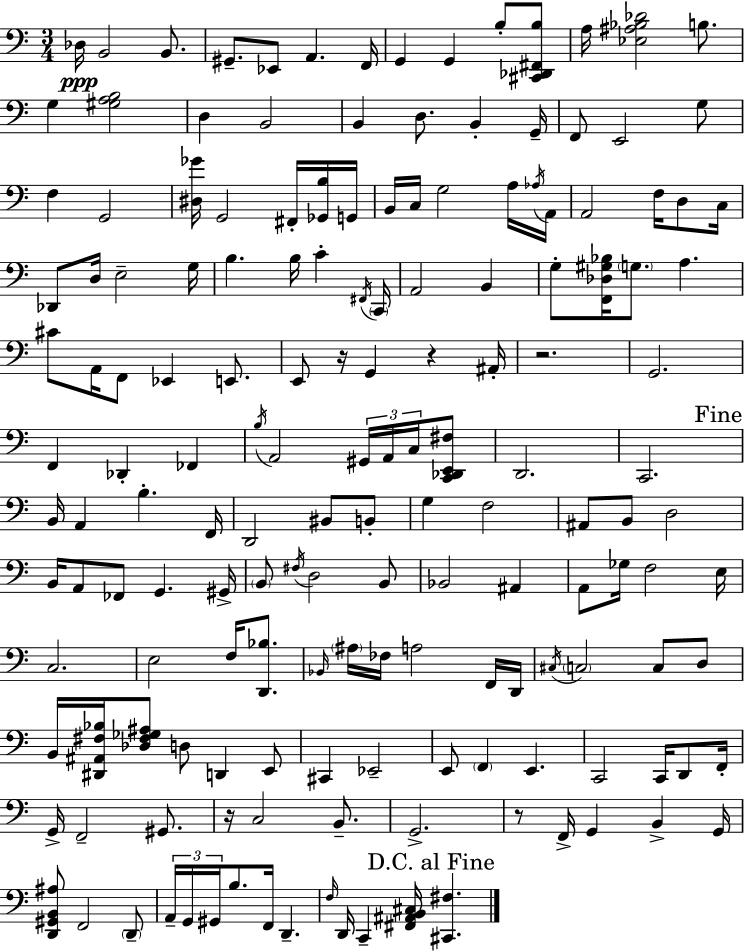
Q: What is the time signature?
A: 3/4